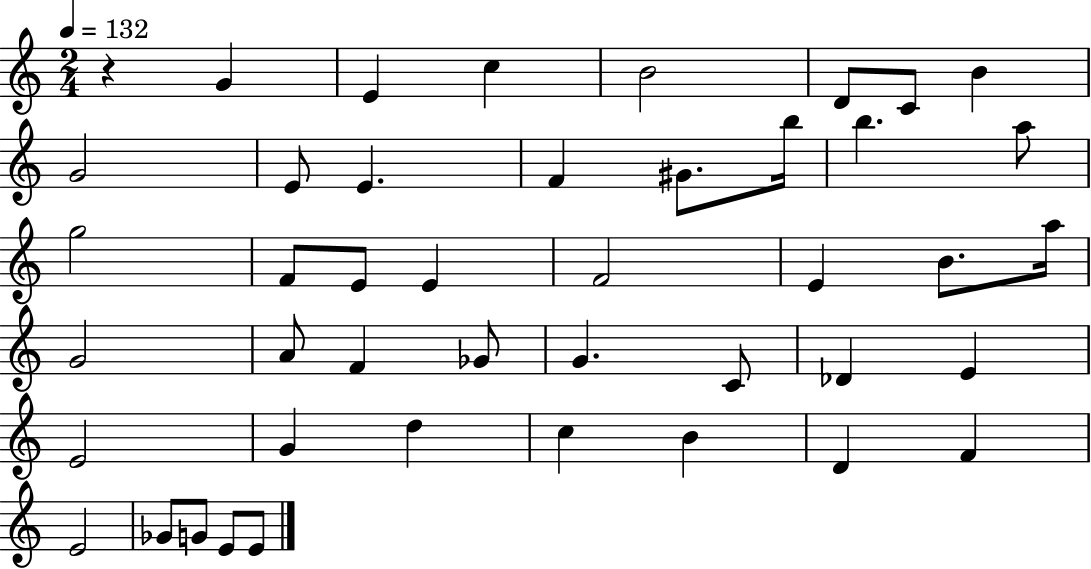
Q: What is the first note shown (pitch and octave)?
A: G4